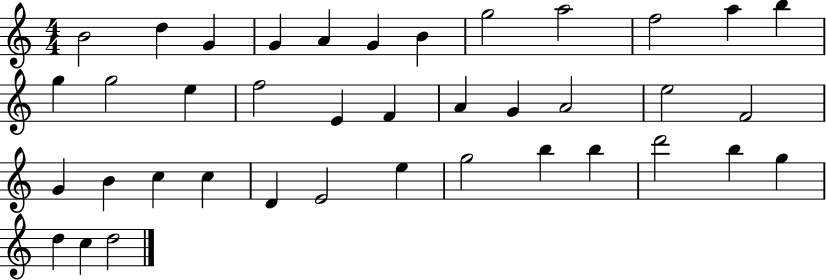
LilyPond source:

{
  \clef treble
  \numericTimeSignature
  \time 4/4
  \key c \major
  b'2 d''4 g'4 | g'4 a'4 g'4 b'4 | g''2 a''2 | f''2 a''4 b''4 | \break g''4 g''2 e''4 | f''2 e'4 f'4 | a'4 g'4 a'2 | e''2 f'2 | \break g'4 b'4 c''4 c''4 | d'4 e'2 e''4 | g''2 b''4 b''4 | d'''2 b''4 g''4 | \break d''4 c''4 d''2 | \bar "|."
}